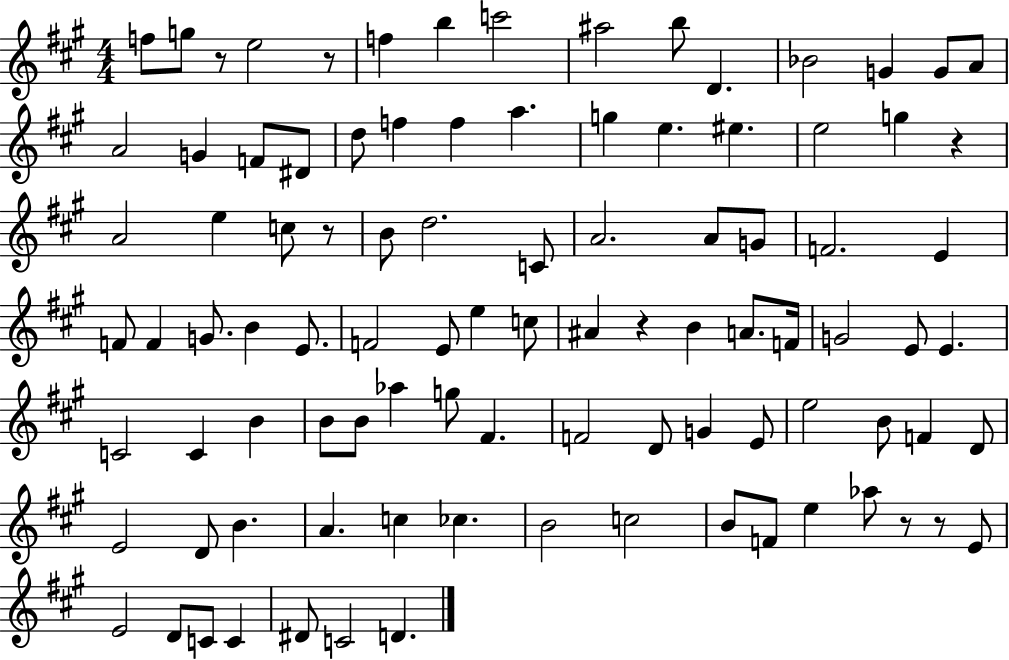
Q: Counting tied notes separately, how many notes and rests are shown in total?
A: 96